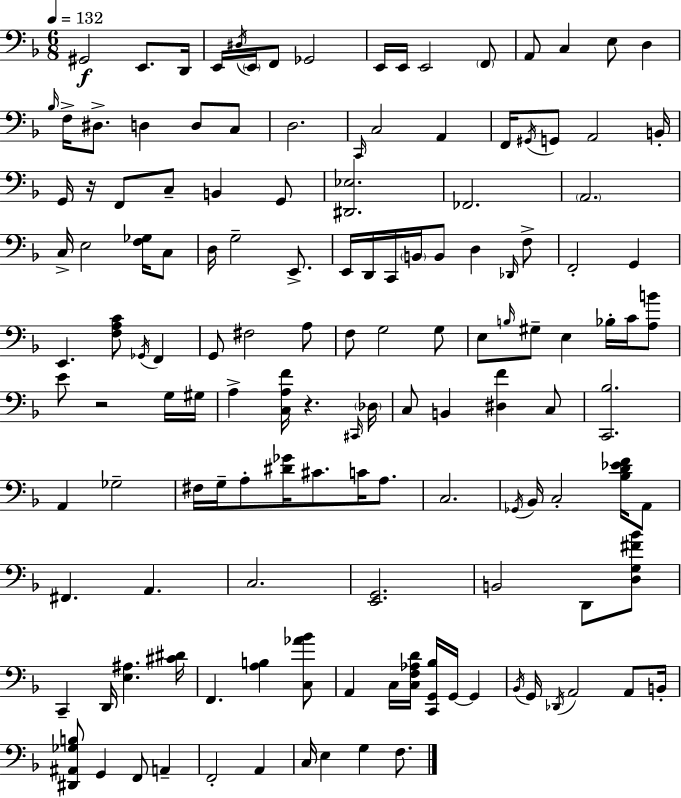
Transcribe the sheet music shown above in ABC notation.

X:1
T:
M:6/8
L:1/8
Q:1/4=132
K:Dm clef=bass
!f!^G,,4 E,,3/2 D,,/2 | E,,/2 {/^D,/2} E,,/2 F,, _G,,4 | E,,/2 E,,/2 E,,4 F,, | A,, C,2 E, D,2 |
{B,/2} !accent!F,/2 !accent!^D,3/2 =D,2 =D, C, | D,6 | {C,,/2} C,4 A,,2 | F,,/2 {/^G,,/2} =G,, A,,4 .=B,,/2 |
G,,/2 z/2 F,, !tenuto!C, =B,,2 G,, | [^D,,_E,]6 | _F,,6 | A,,6 |
!accent!C,/2 E,4 [F,_G,]/2 C, | D,/2 !tenuto!G,4 !accent!E,,3/2 | E,,/2 D,,/2 C,,/2 =B,,/2 =B,, D,2 {_D,,/2} !accent!F, | .F,,4 G,,2 |
E,,3 [F,A,C] {/_G,,/2} F,,2 | G,, ^F,4 A, | F, G,4 G, | E, {=B,/2} !tenuto!^G, E,2 ._B,/2 C/2 [A,=B] |
E z4 G,/2 ^G,/2 | !accent!A,2 [C,A,F]/2 z3 {^C,,/2} _D,/2 | C, =B,,2 [^D,F]2 C, | [C,,B,]6 |
A,,2 !tenuto!_G,4 | ^F,/2 !tenuto!G,/2 .A, [^D_G]/2 ^C3/2 =C/2 A,3/2 | C,6 | {/_G,,/2} B,,/2 .C,4 [B,D_EF]/2 A,, |
^F,,3 A,,3 | C,6 | [E,,G,,]6 | =B,,4 D,, [D,G,^F_B] |
!tenuto!C,,2 D,,/2 [E,^A,]3 [^C^D]/2 | F,,3 [A,=B,]2 [C,_A_B] | A,,2 C,/2 [C,F,_A,D]/2 [C,,G,,B,]/2 G,,/2- G,,2 | {/B,,/2} G,,/2 {/_D,,/2} A,,4 A,, .=B,,/2 |
[^D,,^A,,_G,=B,] =G,,2 F,, !tenuto!=A,,2 | .F,,4 A,,2 | C,/2 E,2 G,2 F,3/2 |]